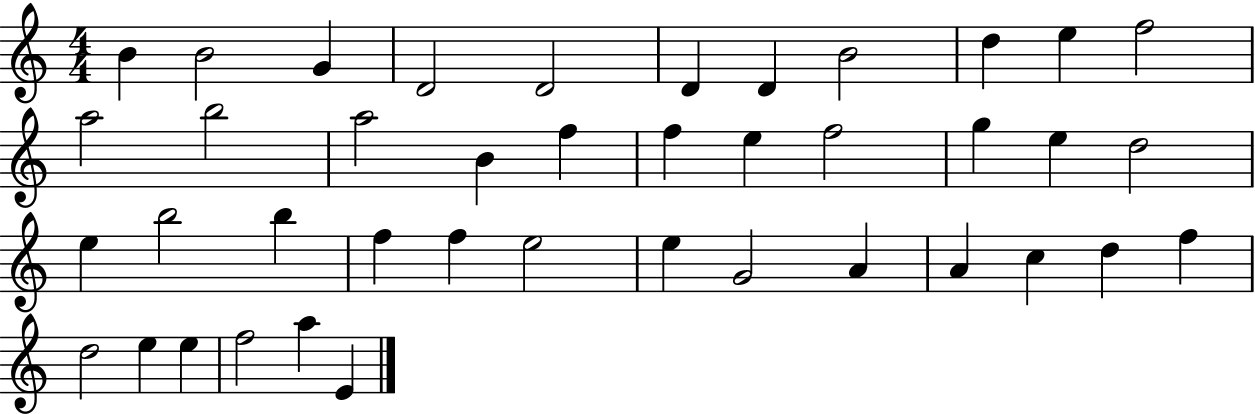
{
  \clef treble
  \numericTimeSignature
  \time 4/4
  \key c \major
  b'4 b'2 g'4 | d'2 d'2 | d'4 d'4 b'2 | d''4 e''4 f''2 | \break a''2 b''2 | a''2 b'4 f''4 | f''4 e''4 f''2 | g''4 e''4 d''2 | \break e''4 b''2 b''4 | f''4 f''4 e''2 | e''4 g'2 a'4 | a'4 c''4 d''4 f''4 | \break d''2 e''4 e''4 | f''2 a''4 e'4 | \bar "|."
}